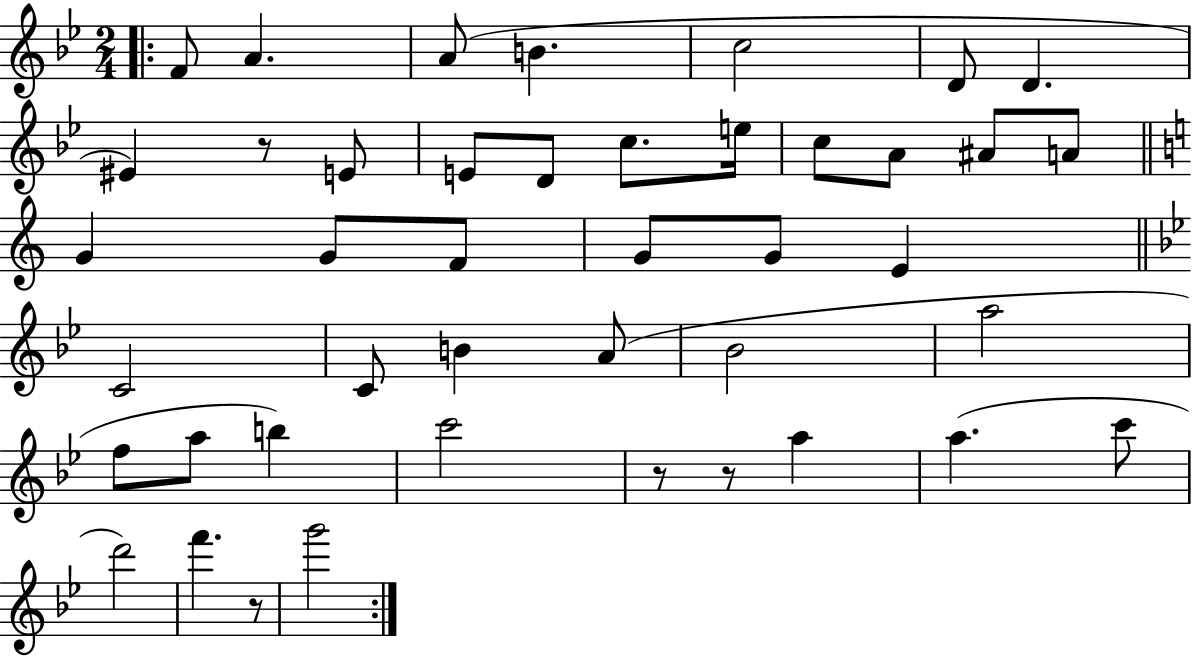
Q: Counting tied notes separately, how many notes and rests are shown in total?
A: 43